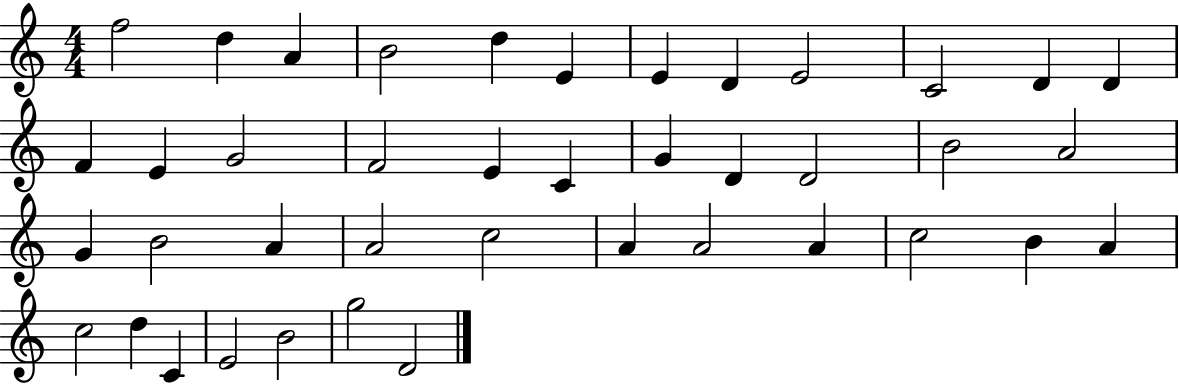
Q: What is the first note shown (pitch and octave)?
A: F5